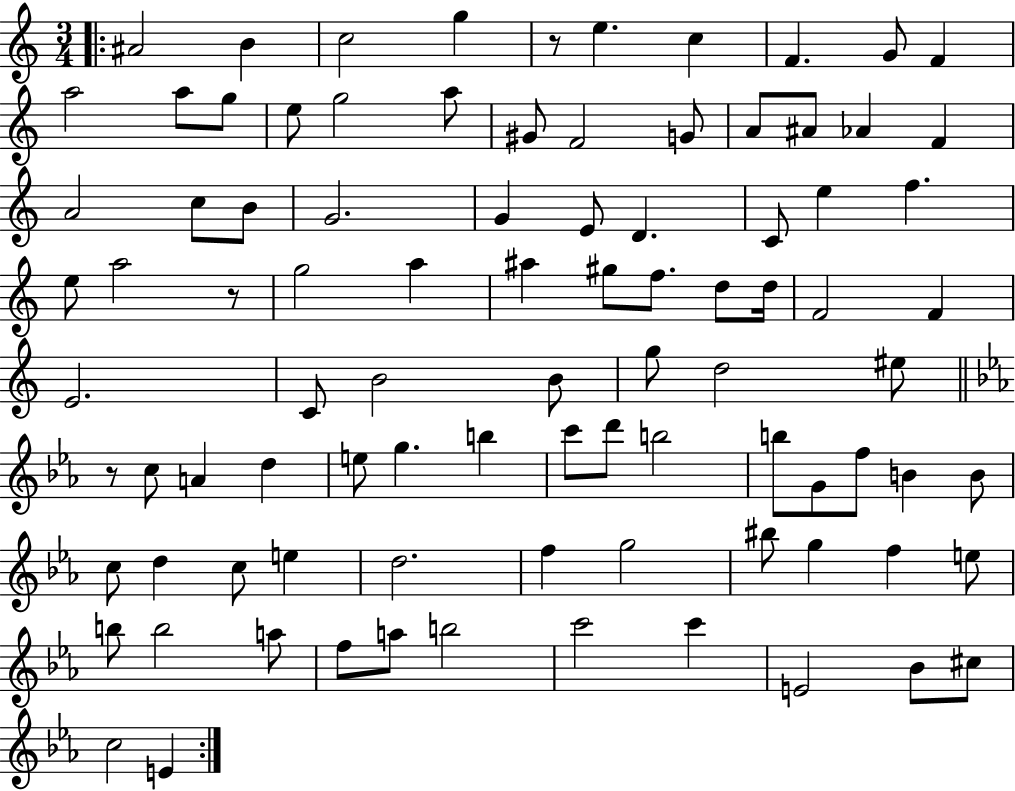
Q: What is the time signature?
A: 3/4